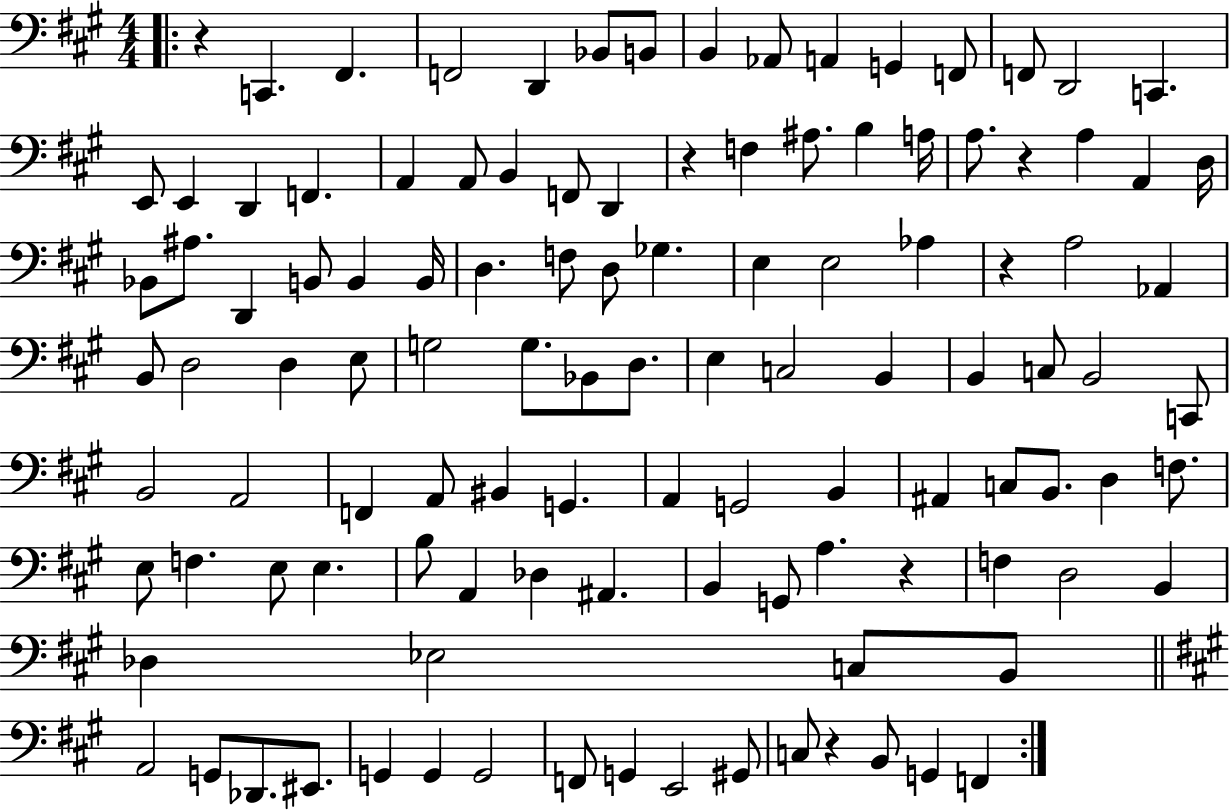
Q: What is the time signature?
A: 4/4